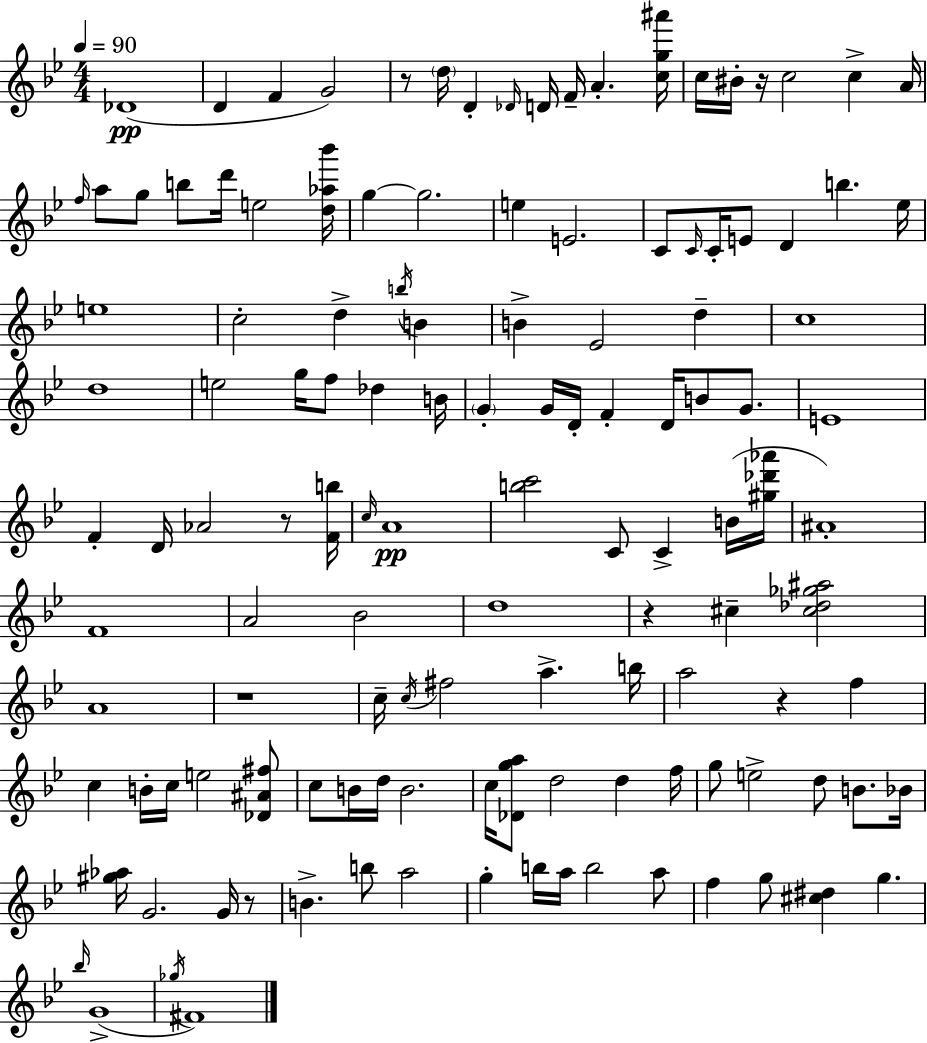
X:1
T:
M:4/4
L:1/8
Q:1/4=90
K:Bb
(!pp!_D8 | D2 F2 G4) | z d/2 .D2 {_D/2} =D/2 !tenuto!F/2 .A3 [cg^a']/2 | c/2 .^B/2 z/2 c4 !accent!c2 A/2 |
{f/2} a g =b d'/2 =e4 [d_a_b']/2 | g2- g6 | =e2 =E6 | C {C/2} .C/2 =E D2 =b3 _e/2 |
=e8 | .c4 !accent!d2 {/=b/2} =B2 | !accent!=B2 E4 !tenuto!d2 | c8 |
d8 | =e4 g/2 f _d2 =B/2 | .G2 G/2 .D/2 .F2 D/2 =B G3/2 | =E8 |
.F2 D/2 _A4 z [F=b]/2 | {c/2} !pp!A8 | [=bc']4 C !accent!C2 (=B/2 [^g_d'_a']/2 | .^A8) |
F8 | A4 B4 | d8 | z2 !tenuto!^c2 [^c_d_g^a]4 |
A8 | z8 | !tenuto!c/2 {/c/2} ^f4 !accent!a3 =b/2 | a4 z2 f2 |
c2 .=B/2 c/2 =e4 [_D^A^f] | c =B/2 d/2 =B6 | c/2 [_Dga] =d4 =d2 f/2 | g !accent!=e4 d =B3/2 _B/2 |
[^g_a]/2 =G6 =G/2 z | !accent!=B3 =b a4 | .g2 =b/2 a/2 =b4 a | f2 g [^c^d]2 g3 |
{b/2} (!accent!G8 | {/_g/2} ^F8) |]